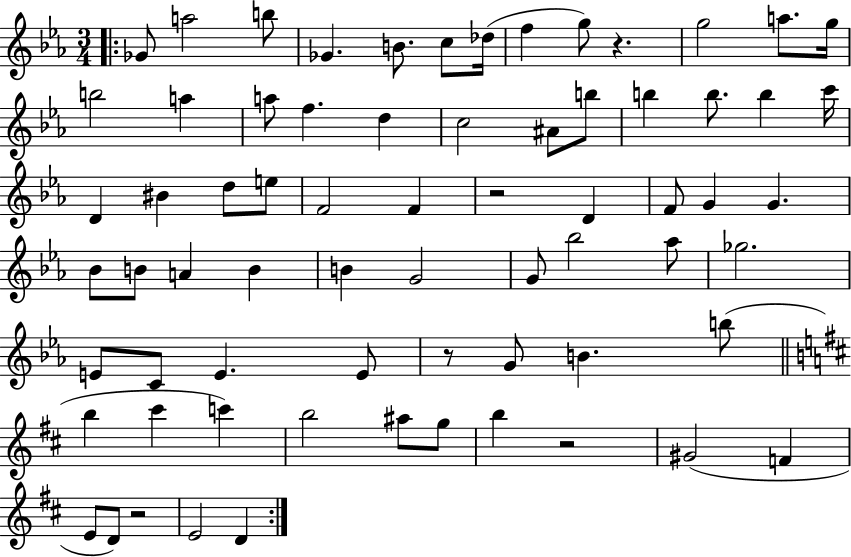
X:1
T:
M:3/4
L:1/8
K:Eb
|: _G =a4 =b | _G3 =B3/2 c (_d/2 | f2 g) z3 | g4 =a3/2 g/2 |
=b4 =a2 | =a f3 d2 | c4 ^A =b | =b2 =b3/2 =b2 c'/2 |
D2 ^B2 d =e | F4 F2 | z4 D2 | F G2 G3 |
B =B =A2 =B2 | =B2 G4 | G b4 a | _g6 |
=E C =E3 =E | z G =B3 (=b ||
K:D
b2 c'2 =c'2) | b4 ^a g | b2 z4 | (^G4 =F2 |
E D) z4 | E4 D2 :|